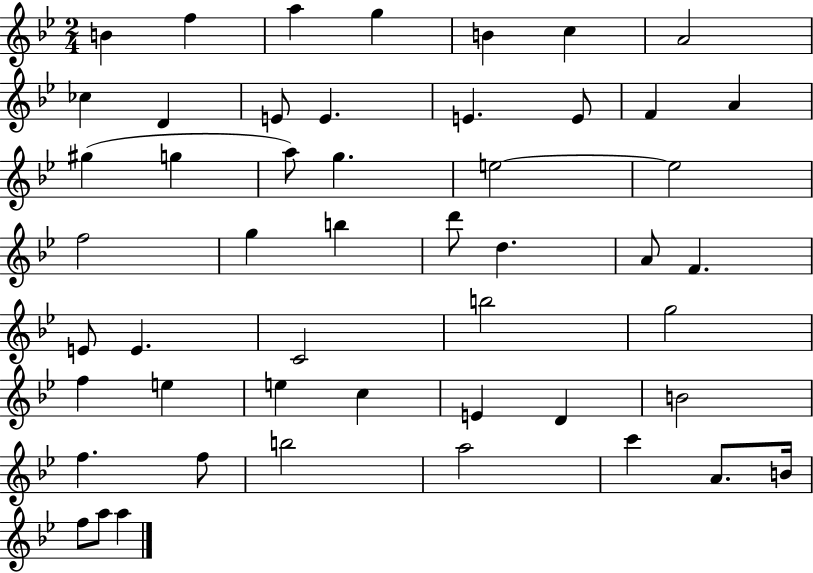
X:1
T:
M:2/4
L:1/8
K:Bb
=B2 f2 | a2 g2 | =B2 c2 | A4 |
_c2 D2 | =E =E3 | =E3 =E | F2 A2 |
(^g2 =g2 | a) g3 | =e4- | =e4 |
f4 | g2 =b2 | d' d3 | A F3 |
=E =E3 | C4 | =b4 | g4 |
f2 =e2 | =e2 c2 | =E2 D2 | =B4 |
f3 f | =b4 | a4 | c'2 A3/2 =B/2 |
f a a2 |]